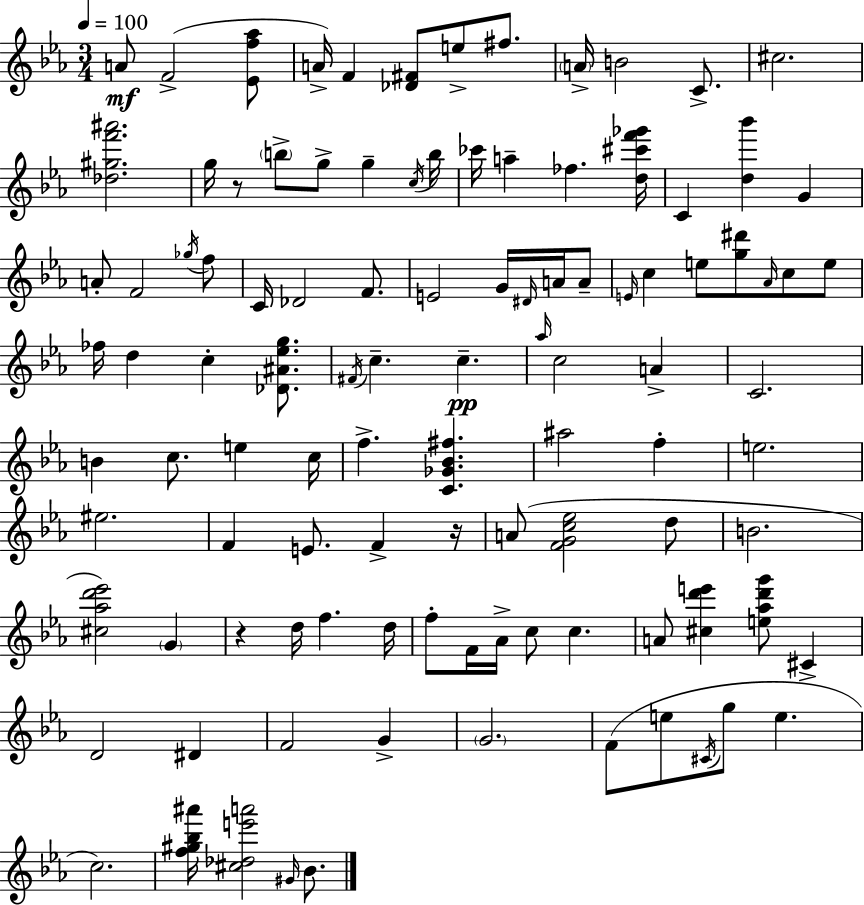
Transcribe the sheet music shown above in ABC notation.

X:1
T:
M:3/4
L:1/8
Q:1/4=100
K:Cm
!mf!=A (!accent!F4 [Ef_a] | !accent!=A/2) F2 [_D^F] !accent!=e ^f3/2 | !accent!=A/2 =B4 !accent!C3/2 | ^c6 |
[_d^gf'^a']6 | g/2 z !accent!=b !accent!g !tenuto!g2 {/c/2} =b/2 | _c'/2 !tenuto!=a2 _f3 [d^c'=f'_g']/2 | C2 [db']2 G2 |
.=A F4 {/_g/2} f | C/2 _D4 F3/2 | =E4 G/2 {^D/2} =A/2 !tenuto!=A | {=E/2} c2 =e [g^d'] {A/2} c =e |
_f/2 d2 .c2 [_D^Aeg]3/2 | {/^F/2} !tenuto!c3 !pp!!tenuto!c3 | {a/2} c4 !accent!=A2 | C6 |
=B2 c3/2 =e2 c/2 | !accent!f3 [C_GB^f]3 | ^a4 .f2 | =e6 |
^e6 | F2 =E3/2 !accent!F2 z/2 | (=A [FGce]4 d | =B6 |
[^cad'e']4) G2 | z2 d/2 f3 d/2 | .f F/2 !accent!A/2 c c3 | =A [^cd'=e']2 [=e_ad'g'] !accent!^C2 |
D4 ^D2 | F4 !accent!G2 | G6 | (F =e {/^C/2} g =e3 |
c6) | [f^gb^a']/2 [^c_d=e'=a']4 {^G/2} B3/2 |]